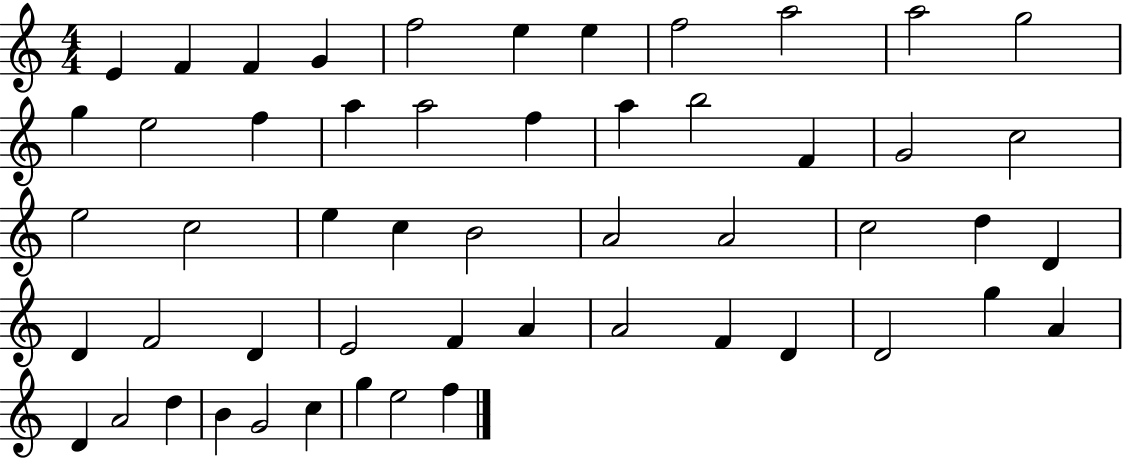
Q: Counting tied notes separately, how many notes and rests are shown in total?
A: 53